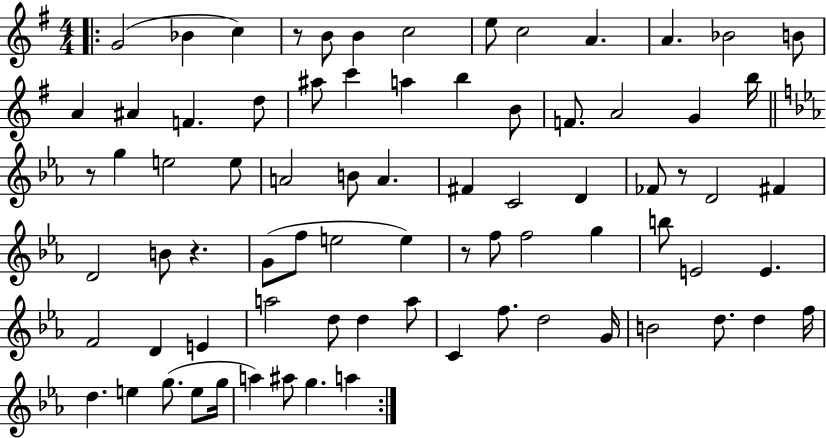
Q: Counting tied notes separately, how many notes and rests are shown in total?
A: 78